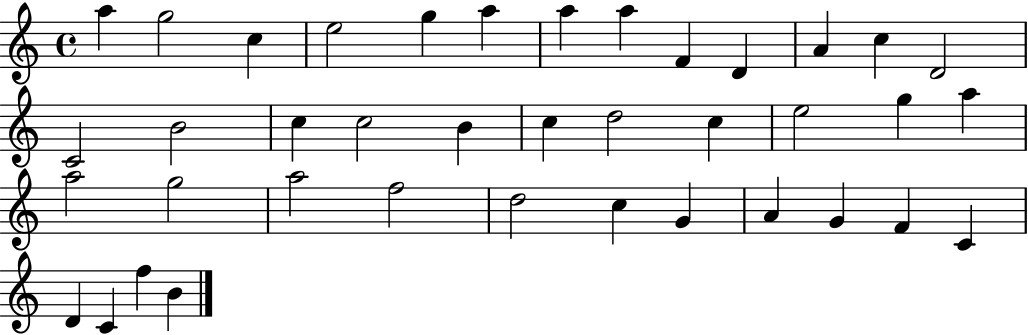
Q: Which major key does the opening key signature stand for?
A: C major